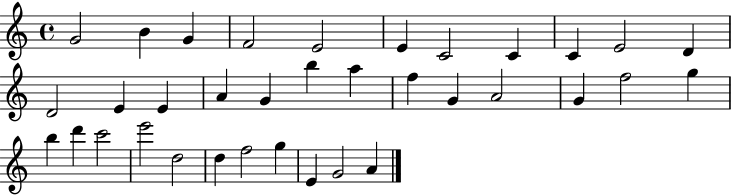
X:1
T:
M:C
L:1/8
K:C
G4 B2 G2 | F4 E4 | E2 C4 C2 | C2 E4 D2 |
D4 E2 E2 | A2 G2 b2 a2 | f2 G2 A4 | G2 f4 g2 |
b2 d'2 c'4 | e'4 d4 | d2 f4 g2 | E2 G4 A2 |]